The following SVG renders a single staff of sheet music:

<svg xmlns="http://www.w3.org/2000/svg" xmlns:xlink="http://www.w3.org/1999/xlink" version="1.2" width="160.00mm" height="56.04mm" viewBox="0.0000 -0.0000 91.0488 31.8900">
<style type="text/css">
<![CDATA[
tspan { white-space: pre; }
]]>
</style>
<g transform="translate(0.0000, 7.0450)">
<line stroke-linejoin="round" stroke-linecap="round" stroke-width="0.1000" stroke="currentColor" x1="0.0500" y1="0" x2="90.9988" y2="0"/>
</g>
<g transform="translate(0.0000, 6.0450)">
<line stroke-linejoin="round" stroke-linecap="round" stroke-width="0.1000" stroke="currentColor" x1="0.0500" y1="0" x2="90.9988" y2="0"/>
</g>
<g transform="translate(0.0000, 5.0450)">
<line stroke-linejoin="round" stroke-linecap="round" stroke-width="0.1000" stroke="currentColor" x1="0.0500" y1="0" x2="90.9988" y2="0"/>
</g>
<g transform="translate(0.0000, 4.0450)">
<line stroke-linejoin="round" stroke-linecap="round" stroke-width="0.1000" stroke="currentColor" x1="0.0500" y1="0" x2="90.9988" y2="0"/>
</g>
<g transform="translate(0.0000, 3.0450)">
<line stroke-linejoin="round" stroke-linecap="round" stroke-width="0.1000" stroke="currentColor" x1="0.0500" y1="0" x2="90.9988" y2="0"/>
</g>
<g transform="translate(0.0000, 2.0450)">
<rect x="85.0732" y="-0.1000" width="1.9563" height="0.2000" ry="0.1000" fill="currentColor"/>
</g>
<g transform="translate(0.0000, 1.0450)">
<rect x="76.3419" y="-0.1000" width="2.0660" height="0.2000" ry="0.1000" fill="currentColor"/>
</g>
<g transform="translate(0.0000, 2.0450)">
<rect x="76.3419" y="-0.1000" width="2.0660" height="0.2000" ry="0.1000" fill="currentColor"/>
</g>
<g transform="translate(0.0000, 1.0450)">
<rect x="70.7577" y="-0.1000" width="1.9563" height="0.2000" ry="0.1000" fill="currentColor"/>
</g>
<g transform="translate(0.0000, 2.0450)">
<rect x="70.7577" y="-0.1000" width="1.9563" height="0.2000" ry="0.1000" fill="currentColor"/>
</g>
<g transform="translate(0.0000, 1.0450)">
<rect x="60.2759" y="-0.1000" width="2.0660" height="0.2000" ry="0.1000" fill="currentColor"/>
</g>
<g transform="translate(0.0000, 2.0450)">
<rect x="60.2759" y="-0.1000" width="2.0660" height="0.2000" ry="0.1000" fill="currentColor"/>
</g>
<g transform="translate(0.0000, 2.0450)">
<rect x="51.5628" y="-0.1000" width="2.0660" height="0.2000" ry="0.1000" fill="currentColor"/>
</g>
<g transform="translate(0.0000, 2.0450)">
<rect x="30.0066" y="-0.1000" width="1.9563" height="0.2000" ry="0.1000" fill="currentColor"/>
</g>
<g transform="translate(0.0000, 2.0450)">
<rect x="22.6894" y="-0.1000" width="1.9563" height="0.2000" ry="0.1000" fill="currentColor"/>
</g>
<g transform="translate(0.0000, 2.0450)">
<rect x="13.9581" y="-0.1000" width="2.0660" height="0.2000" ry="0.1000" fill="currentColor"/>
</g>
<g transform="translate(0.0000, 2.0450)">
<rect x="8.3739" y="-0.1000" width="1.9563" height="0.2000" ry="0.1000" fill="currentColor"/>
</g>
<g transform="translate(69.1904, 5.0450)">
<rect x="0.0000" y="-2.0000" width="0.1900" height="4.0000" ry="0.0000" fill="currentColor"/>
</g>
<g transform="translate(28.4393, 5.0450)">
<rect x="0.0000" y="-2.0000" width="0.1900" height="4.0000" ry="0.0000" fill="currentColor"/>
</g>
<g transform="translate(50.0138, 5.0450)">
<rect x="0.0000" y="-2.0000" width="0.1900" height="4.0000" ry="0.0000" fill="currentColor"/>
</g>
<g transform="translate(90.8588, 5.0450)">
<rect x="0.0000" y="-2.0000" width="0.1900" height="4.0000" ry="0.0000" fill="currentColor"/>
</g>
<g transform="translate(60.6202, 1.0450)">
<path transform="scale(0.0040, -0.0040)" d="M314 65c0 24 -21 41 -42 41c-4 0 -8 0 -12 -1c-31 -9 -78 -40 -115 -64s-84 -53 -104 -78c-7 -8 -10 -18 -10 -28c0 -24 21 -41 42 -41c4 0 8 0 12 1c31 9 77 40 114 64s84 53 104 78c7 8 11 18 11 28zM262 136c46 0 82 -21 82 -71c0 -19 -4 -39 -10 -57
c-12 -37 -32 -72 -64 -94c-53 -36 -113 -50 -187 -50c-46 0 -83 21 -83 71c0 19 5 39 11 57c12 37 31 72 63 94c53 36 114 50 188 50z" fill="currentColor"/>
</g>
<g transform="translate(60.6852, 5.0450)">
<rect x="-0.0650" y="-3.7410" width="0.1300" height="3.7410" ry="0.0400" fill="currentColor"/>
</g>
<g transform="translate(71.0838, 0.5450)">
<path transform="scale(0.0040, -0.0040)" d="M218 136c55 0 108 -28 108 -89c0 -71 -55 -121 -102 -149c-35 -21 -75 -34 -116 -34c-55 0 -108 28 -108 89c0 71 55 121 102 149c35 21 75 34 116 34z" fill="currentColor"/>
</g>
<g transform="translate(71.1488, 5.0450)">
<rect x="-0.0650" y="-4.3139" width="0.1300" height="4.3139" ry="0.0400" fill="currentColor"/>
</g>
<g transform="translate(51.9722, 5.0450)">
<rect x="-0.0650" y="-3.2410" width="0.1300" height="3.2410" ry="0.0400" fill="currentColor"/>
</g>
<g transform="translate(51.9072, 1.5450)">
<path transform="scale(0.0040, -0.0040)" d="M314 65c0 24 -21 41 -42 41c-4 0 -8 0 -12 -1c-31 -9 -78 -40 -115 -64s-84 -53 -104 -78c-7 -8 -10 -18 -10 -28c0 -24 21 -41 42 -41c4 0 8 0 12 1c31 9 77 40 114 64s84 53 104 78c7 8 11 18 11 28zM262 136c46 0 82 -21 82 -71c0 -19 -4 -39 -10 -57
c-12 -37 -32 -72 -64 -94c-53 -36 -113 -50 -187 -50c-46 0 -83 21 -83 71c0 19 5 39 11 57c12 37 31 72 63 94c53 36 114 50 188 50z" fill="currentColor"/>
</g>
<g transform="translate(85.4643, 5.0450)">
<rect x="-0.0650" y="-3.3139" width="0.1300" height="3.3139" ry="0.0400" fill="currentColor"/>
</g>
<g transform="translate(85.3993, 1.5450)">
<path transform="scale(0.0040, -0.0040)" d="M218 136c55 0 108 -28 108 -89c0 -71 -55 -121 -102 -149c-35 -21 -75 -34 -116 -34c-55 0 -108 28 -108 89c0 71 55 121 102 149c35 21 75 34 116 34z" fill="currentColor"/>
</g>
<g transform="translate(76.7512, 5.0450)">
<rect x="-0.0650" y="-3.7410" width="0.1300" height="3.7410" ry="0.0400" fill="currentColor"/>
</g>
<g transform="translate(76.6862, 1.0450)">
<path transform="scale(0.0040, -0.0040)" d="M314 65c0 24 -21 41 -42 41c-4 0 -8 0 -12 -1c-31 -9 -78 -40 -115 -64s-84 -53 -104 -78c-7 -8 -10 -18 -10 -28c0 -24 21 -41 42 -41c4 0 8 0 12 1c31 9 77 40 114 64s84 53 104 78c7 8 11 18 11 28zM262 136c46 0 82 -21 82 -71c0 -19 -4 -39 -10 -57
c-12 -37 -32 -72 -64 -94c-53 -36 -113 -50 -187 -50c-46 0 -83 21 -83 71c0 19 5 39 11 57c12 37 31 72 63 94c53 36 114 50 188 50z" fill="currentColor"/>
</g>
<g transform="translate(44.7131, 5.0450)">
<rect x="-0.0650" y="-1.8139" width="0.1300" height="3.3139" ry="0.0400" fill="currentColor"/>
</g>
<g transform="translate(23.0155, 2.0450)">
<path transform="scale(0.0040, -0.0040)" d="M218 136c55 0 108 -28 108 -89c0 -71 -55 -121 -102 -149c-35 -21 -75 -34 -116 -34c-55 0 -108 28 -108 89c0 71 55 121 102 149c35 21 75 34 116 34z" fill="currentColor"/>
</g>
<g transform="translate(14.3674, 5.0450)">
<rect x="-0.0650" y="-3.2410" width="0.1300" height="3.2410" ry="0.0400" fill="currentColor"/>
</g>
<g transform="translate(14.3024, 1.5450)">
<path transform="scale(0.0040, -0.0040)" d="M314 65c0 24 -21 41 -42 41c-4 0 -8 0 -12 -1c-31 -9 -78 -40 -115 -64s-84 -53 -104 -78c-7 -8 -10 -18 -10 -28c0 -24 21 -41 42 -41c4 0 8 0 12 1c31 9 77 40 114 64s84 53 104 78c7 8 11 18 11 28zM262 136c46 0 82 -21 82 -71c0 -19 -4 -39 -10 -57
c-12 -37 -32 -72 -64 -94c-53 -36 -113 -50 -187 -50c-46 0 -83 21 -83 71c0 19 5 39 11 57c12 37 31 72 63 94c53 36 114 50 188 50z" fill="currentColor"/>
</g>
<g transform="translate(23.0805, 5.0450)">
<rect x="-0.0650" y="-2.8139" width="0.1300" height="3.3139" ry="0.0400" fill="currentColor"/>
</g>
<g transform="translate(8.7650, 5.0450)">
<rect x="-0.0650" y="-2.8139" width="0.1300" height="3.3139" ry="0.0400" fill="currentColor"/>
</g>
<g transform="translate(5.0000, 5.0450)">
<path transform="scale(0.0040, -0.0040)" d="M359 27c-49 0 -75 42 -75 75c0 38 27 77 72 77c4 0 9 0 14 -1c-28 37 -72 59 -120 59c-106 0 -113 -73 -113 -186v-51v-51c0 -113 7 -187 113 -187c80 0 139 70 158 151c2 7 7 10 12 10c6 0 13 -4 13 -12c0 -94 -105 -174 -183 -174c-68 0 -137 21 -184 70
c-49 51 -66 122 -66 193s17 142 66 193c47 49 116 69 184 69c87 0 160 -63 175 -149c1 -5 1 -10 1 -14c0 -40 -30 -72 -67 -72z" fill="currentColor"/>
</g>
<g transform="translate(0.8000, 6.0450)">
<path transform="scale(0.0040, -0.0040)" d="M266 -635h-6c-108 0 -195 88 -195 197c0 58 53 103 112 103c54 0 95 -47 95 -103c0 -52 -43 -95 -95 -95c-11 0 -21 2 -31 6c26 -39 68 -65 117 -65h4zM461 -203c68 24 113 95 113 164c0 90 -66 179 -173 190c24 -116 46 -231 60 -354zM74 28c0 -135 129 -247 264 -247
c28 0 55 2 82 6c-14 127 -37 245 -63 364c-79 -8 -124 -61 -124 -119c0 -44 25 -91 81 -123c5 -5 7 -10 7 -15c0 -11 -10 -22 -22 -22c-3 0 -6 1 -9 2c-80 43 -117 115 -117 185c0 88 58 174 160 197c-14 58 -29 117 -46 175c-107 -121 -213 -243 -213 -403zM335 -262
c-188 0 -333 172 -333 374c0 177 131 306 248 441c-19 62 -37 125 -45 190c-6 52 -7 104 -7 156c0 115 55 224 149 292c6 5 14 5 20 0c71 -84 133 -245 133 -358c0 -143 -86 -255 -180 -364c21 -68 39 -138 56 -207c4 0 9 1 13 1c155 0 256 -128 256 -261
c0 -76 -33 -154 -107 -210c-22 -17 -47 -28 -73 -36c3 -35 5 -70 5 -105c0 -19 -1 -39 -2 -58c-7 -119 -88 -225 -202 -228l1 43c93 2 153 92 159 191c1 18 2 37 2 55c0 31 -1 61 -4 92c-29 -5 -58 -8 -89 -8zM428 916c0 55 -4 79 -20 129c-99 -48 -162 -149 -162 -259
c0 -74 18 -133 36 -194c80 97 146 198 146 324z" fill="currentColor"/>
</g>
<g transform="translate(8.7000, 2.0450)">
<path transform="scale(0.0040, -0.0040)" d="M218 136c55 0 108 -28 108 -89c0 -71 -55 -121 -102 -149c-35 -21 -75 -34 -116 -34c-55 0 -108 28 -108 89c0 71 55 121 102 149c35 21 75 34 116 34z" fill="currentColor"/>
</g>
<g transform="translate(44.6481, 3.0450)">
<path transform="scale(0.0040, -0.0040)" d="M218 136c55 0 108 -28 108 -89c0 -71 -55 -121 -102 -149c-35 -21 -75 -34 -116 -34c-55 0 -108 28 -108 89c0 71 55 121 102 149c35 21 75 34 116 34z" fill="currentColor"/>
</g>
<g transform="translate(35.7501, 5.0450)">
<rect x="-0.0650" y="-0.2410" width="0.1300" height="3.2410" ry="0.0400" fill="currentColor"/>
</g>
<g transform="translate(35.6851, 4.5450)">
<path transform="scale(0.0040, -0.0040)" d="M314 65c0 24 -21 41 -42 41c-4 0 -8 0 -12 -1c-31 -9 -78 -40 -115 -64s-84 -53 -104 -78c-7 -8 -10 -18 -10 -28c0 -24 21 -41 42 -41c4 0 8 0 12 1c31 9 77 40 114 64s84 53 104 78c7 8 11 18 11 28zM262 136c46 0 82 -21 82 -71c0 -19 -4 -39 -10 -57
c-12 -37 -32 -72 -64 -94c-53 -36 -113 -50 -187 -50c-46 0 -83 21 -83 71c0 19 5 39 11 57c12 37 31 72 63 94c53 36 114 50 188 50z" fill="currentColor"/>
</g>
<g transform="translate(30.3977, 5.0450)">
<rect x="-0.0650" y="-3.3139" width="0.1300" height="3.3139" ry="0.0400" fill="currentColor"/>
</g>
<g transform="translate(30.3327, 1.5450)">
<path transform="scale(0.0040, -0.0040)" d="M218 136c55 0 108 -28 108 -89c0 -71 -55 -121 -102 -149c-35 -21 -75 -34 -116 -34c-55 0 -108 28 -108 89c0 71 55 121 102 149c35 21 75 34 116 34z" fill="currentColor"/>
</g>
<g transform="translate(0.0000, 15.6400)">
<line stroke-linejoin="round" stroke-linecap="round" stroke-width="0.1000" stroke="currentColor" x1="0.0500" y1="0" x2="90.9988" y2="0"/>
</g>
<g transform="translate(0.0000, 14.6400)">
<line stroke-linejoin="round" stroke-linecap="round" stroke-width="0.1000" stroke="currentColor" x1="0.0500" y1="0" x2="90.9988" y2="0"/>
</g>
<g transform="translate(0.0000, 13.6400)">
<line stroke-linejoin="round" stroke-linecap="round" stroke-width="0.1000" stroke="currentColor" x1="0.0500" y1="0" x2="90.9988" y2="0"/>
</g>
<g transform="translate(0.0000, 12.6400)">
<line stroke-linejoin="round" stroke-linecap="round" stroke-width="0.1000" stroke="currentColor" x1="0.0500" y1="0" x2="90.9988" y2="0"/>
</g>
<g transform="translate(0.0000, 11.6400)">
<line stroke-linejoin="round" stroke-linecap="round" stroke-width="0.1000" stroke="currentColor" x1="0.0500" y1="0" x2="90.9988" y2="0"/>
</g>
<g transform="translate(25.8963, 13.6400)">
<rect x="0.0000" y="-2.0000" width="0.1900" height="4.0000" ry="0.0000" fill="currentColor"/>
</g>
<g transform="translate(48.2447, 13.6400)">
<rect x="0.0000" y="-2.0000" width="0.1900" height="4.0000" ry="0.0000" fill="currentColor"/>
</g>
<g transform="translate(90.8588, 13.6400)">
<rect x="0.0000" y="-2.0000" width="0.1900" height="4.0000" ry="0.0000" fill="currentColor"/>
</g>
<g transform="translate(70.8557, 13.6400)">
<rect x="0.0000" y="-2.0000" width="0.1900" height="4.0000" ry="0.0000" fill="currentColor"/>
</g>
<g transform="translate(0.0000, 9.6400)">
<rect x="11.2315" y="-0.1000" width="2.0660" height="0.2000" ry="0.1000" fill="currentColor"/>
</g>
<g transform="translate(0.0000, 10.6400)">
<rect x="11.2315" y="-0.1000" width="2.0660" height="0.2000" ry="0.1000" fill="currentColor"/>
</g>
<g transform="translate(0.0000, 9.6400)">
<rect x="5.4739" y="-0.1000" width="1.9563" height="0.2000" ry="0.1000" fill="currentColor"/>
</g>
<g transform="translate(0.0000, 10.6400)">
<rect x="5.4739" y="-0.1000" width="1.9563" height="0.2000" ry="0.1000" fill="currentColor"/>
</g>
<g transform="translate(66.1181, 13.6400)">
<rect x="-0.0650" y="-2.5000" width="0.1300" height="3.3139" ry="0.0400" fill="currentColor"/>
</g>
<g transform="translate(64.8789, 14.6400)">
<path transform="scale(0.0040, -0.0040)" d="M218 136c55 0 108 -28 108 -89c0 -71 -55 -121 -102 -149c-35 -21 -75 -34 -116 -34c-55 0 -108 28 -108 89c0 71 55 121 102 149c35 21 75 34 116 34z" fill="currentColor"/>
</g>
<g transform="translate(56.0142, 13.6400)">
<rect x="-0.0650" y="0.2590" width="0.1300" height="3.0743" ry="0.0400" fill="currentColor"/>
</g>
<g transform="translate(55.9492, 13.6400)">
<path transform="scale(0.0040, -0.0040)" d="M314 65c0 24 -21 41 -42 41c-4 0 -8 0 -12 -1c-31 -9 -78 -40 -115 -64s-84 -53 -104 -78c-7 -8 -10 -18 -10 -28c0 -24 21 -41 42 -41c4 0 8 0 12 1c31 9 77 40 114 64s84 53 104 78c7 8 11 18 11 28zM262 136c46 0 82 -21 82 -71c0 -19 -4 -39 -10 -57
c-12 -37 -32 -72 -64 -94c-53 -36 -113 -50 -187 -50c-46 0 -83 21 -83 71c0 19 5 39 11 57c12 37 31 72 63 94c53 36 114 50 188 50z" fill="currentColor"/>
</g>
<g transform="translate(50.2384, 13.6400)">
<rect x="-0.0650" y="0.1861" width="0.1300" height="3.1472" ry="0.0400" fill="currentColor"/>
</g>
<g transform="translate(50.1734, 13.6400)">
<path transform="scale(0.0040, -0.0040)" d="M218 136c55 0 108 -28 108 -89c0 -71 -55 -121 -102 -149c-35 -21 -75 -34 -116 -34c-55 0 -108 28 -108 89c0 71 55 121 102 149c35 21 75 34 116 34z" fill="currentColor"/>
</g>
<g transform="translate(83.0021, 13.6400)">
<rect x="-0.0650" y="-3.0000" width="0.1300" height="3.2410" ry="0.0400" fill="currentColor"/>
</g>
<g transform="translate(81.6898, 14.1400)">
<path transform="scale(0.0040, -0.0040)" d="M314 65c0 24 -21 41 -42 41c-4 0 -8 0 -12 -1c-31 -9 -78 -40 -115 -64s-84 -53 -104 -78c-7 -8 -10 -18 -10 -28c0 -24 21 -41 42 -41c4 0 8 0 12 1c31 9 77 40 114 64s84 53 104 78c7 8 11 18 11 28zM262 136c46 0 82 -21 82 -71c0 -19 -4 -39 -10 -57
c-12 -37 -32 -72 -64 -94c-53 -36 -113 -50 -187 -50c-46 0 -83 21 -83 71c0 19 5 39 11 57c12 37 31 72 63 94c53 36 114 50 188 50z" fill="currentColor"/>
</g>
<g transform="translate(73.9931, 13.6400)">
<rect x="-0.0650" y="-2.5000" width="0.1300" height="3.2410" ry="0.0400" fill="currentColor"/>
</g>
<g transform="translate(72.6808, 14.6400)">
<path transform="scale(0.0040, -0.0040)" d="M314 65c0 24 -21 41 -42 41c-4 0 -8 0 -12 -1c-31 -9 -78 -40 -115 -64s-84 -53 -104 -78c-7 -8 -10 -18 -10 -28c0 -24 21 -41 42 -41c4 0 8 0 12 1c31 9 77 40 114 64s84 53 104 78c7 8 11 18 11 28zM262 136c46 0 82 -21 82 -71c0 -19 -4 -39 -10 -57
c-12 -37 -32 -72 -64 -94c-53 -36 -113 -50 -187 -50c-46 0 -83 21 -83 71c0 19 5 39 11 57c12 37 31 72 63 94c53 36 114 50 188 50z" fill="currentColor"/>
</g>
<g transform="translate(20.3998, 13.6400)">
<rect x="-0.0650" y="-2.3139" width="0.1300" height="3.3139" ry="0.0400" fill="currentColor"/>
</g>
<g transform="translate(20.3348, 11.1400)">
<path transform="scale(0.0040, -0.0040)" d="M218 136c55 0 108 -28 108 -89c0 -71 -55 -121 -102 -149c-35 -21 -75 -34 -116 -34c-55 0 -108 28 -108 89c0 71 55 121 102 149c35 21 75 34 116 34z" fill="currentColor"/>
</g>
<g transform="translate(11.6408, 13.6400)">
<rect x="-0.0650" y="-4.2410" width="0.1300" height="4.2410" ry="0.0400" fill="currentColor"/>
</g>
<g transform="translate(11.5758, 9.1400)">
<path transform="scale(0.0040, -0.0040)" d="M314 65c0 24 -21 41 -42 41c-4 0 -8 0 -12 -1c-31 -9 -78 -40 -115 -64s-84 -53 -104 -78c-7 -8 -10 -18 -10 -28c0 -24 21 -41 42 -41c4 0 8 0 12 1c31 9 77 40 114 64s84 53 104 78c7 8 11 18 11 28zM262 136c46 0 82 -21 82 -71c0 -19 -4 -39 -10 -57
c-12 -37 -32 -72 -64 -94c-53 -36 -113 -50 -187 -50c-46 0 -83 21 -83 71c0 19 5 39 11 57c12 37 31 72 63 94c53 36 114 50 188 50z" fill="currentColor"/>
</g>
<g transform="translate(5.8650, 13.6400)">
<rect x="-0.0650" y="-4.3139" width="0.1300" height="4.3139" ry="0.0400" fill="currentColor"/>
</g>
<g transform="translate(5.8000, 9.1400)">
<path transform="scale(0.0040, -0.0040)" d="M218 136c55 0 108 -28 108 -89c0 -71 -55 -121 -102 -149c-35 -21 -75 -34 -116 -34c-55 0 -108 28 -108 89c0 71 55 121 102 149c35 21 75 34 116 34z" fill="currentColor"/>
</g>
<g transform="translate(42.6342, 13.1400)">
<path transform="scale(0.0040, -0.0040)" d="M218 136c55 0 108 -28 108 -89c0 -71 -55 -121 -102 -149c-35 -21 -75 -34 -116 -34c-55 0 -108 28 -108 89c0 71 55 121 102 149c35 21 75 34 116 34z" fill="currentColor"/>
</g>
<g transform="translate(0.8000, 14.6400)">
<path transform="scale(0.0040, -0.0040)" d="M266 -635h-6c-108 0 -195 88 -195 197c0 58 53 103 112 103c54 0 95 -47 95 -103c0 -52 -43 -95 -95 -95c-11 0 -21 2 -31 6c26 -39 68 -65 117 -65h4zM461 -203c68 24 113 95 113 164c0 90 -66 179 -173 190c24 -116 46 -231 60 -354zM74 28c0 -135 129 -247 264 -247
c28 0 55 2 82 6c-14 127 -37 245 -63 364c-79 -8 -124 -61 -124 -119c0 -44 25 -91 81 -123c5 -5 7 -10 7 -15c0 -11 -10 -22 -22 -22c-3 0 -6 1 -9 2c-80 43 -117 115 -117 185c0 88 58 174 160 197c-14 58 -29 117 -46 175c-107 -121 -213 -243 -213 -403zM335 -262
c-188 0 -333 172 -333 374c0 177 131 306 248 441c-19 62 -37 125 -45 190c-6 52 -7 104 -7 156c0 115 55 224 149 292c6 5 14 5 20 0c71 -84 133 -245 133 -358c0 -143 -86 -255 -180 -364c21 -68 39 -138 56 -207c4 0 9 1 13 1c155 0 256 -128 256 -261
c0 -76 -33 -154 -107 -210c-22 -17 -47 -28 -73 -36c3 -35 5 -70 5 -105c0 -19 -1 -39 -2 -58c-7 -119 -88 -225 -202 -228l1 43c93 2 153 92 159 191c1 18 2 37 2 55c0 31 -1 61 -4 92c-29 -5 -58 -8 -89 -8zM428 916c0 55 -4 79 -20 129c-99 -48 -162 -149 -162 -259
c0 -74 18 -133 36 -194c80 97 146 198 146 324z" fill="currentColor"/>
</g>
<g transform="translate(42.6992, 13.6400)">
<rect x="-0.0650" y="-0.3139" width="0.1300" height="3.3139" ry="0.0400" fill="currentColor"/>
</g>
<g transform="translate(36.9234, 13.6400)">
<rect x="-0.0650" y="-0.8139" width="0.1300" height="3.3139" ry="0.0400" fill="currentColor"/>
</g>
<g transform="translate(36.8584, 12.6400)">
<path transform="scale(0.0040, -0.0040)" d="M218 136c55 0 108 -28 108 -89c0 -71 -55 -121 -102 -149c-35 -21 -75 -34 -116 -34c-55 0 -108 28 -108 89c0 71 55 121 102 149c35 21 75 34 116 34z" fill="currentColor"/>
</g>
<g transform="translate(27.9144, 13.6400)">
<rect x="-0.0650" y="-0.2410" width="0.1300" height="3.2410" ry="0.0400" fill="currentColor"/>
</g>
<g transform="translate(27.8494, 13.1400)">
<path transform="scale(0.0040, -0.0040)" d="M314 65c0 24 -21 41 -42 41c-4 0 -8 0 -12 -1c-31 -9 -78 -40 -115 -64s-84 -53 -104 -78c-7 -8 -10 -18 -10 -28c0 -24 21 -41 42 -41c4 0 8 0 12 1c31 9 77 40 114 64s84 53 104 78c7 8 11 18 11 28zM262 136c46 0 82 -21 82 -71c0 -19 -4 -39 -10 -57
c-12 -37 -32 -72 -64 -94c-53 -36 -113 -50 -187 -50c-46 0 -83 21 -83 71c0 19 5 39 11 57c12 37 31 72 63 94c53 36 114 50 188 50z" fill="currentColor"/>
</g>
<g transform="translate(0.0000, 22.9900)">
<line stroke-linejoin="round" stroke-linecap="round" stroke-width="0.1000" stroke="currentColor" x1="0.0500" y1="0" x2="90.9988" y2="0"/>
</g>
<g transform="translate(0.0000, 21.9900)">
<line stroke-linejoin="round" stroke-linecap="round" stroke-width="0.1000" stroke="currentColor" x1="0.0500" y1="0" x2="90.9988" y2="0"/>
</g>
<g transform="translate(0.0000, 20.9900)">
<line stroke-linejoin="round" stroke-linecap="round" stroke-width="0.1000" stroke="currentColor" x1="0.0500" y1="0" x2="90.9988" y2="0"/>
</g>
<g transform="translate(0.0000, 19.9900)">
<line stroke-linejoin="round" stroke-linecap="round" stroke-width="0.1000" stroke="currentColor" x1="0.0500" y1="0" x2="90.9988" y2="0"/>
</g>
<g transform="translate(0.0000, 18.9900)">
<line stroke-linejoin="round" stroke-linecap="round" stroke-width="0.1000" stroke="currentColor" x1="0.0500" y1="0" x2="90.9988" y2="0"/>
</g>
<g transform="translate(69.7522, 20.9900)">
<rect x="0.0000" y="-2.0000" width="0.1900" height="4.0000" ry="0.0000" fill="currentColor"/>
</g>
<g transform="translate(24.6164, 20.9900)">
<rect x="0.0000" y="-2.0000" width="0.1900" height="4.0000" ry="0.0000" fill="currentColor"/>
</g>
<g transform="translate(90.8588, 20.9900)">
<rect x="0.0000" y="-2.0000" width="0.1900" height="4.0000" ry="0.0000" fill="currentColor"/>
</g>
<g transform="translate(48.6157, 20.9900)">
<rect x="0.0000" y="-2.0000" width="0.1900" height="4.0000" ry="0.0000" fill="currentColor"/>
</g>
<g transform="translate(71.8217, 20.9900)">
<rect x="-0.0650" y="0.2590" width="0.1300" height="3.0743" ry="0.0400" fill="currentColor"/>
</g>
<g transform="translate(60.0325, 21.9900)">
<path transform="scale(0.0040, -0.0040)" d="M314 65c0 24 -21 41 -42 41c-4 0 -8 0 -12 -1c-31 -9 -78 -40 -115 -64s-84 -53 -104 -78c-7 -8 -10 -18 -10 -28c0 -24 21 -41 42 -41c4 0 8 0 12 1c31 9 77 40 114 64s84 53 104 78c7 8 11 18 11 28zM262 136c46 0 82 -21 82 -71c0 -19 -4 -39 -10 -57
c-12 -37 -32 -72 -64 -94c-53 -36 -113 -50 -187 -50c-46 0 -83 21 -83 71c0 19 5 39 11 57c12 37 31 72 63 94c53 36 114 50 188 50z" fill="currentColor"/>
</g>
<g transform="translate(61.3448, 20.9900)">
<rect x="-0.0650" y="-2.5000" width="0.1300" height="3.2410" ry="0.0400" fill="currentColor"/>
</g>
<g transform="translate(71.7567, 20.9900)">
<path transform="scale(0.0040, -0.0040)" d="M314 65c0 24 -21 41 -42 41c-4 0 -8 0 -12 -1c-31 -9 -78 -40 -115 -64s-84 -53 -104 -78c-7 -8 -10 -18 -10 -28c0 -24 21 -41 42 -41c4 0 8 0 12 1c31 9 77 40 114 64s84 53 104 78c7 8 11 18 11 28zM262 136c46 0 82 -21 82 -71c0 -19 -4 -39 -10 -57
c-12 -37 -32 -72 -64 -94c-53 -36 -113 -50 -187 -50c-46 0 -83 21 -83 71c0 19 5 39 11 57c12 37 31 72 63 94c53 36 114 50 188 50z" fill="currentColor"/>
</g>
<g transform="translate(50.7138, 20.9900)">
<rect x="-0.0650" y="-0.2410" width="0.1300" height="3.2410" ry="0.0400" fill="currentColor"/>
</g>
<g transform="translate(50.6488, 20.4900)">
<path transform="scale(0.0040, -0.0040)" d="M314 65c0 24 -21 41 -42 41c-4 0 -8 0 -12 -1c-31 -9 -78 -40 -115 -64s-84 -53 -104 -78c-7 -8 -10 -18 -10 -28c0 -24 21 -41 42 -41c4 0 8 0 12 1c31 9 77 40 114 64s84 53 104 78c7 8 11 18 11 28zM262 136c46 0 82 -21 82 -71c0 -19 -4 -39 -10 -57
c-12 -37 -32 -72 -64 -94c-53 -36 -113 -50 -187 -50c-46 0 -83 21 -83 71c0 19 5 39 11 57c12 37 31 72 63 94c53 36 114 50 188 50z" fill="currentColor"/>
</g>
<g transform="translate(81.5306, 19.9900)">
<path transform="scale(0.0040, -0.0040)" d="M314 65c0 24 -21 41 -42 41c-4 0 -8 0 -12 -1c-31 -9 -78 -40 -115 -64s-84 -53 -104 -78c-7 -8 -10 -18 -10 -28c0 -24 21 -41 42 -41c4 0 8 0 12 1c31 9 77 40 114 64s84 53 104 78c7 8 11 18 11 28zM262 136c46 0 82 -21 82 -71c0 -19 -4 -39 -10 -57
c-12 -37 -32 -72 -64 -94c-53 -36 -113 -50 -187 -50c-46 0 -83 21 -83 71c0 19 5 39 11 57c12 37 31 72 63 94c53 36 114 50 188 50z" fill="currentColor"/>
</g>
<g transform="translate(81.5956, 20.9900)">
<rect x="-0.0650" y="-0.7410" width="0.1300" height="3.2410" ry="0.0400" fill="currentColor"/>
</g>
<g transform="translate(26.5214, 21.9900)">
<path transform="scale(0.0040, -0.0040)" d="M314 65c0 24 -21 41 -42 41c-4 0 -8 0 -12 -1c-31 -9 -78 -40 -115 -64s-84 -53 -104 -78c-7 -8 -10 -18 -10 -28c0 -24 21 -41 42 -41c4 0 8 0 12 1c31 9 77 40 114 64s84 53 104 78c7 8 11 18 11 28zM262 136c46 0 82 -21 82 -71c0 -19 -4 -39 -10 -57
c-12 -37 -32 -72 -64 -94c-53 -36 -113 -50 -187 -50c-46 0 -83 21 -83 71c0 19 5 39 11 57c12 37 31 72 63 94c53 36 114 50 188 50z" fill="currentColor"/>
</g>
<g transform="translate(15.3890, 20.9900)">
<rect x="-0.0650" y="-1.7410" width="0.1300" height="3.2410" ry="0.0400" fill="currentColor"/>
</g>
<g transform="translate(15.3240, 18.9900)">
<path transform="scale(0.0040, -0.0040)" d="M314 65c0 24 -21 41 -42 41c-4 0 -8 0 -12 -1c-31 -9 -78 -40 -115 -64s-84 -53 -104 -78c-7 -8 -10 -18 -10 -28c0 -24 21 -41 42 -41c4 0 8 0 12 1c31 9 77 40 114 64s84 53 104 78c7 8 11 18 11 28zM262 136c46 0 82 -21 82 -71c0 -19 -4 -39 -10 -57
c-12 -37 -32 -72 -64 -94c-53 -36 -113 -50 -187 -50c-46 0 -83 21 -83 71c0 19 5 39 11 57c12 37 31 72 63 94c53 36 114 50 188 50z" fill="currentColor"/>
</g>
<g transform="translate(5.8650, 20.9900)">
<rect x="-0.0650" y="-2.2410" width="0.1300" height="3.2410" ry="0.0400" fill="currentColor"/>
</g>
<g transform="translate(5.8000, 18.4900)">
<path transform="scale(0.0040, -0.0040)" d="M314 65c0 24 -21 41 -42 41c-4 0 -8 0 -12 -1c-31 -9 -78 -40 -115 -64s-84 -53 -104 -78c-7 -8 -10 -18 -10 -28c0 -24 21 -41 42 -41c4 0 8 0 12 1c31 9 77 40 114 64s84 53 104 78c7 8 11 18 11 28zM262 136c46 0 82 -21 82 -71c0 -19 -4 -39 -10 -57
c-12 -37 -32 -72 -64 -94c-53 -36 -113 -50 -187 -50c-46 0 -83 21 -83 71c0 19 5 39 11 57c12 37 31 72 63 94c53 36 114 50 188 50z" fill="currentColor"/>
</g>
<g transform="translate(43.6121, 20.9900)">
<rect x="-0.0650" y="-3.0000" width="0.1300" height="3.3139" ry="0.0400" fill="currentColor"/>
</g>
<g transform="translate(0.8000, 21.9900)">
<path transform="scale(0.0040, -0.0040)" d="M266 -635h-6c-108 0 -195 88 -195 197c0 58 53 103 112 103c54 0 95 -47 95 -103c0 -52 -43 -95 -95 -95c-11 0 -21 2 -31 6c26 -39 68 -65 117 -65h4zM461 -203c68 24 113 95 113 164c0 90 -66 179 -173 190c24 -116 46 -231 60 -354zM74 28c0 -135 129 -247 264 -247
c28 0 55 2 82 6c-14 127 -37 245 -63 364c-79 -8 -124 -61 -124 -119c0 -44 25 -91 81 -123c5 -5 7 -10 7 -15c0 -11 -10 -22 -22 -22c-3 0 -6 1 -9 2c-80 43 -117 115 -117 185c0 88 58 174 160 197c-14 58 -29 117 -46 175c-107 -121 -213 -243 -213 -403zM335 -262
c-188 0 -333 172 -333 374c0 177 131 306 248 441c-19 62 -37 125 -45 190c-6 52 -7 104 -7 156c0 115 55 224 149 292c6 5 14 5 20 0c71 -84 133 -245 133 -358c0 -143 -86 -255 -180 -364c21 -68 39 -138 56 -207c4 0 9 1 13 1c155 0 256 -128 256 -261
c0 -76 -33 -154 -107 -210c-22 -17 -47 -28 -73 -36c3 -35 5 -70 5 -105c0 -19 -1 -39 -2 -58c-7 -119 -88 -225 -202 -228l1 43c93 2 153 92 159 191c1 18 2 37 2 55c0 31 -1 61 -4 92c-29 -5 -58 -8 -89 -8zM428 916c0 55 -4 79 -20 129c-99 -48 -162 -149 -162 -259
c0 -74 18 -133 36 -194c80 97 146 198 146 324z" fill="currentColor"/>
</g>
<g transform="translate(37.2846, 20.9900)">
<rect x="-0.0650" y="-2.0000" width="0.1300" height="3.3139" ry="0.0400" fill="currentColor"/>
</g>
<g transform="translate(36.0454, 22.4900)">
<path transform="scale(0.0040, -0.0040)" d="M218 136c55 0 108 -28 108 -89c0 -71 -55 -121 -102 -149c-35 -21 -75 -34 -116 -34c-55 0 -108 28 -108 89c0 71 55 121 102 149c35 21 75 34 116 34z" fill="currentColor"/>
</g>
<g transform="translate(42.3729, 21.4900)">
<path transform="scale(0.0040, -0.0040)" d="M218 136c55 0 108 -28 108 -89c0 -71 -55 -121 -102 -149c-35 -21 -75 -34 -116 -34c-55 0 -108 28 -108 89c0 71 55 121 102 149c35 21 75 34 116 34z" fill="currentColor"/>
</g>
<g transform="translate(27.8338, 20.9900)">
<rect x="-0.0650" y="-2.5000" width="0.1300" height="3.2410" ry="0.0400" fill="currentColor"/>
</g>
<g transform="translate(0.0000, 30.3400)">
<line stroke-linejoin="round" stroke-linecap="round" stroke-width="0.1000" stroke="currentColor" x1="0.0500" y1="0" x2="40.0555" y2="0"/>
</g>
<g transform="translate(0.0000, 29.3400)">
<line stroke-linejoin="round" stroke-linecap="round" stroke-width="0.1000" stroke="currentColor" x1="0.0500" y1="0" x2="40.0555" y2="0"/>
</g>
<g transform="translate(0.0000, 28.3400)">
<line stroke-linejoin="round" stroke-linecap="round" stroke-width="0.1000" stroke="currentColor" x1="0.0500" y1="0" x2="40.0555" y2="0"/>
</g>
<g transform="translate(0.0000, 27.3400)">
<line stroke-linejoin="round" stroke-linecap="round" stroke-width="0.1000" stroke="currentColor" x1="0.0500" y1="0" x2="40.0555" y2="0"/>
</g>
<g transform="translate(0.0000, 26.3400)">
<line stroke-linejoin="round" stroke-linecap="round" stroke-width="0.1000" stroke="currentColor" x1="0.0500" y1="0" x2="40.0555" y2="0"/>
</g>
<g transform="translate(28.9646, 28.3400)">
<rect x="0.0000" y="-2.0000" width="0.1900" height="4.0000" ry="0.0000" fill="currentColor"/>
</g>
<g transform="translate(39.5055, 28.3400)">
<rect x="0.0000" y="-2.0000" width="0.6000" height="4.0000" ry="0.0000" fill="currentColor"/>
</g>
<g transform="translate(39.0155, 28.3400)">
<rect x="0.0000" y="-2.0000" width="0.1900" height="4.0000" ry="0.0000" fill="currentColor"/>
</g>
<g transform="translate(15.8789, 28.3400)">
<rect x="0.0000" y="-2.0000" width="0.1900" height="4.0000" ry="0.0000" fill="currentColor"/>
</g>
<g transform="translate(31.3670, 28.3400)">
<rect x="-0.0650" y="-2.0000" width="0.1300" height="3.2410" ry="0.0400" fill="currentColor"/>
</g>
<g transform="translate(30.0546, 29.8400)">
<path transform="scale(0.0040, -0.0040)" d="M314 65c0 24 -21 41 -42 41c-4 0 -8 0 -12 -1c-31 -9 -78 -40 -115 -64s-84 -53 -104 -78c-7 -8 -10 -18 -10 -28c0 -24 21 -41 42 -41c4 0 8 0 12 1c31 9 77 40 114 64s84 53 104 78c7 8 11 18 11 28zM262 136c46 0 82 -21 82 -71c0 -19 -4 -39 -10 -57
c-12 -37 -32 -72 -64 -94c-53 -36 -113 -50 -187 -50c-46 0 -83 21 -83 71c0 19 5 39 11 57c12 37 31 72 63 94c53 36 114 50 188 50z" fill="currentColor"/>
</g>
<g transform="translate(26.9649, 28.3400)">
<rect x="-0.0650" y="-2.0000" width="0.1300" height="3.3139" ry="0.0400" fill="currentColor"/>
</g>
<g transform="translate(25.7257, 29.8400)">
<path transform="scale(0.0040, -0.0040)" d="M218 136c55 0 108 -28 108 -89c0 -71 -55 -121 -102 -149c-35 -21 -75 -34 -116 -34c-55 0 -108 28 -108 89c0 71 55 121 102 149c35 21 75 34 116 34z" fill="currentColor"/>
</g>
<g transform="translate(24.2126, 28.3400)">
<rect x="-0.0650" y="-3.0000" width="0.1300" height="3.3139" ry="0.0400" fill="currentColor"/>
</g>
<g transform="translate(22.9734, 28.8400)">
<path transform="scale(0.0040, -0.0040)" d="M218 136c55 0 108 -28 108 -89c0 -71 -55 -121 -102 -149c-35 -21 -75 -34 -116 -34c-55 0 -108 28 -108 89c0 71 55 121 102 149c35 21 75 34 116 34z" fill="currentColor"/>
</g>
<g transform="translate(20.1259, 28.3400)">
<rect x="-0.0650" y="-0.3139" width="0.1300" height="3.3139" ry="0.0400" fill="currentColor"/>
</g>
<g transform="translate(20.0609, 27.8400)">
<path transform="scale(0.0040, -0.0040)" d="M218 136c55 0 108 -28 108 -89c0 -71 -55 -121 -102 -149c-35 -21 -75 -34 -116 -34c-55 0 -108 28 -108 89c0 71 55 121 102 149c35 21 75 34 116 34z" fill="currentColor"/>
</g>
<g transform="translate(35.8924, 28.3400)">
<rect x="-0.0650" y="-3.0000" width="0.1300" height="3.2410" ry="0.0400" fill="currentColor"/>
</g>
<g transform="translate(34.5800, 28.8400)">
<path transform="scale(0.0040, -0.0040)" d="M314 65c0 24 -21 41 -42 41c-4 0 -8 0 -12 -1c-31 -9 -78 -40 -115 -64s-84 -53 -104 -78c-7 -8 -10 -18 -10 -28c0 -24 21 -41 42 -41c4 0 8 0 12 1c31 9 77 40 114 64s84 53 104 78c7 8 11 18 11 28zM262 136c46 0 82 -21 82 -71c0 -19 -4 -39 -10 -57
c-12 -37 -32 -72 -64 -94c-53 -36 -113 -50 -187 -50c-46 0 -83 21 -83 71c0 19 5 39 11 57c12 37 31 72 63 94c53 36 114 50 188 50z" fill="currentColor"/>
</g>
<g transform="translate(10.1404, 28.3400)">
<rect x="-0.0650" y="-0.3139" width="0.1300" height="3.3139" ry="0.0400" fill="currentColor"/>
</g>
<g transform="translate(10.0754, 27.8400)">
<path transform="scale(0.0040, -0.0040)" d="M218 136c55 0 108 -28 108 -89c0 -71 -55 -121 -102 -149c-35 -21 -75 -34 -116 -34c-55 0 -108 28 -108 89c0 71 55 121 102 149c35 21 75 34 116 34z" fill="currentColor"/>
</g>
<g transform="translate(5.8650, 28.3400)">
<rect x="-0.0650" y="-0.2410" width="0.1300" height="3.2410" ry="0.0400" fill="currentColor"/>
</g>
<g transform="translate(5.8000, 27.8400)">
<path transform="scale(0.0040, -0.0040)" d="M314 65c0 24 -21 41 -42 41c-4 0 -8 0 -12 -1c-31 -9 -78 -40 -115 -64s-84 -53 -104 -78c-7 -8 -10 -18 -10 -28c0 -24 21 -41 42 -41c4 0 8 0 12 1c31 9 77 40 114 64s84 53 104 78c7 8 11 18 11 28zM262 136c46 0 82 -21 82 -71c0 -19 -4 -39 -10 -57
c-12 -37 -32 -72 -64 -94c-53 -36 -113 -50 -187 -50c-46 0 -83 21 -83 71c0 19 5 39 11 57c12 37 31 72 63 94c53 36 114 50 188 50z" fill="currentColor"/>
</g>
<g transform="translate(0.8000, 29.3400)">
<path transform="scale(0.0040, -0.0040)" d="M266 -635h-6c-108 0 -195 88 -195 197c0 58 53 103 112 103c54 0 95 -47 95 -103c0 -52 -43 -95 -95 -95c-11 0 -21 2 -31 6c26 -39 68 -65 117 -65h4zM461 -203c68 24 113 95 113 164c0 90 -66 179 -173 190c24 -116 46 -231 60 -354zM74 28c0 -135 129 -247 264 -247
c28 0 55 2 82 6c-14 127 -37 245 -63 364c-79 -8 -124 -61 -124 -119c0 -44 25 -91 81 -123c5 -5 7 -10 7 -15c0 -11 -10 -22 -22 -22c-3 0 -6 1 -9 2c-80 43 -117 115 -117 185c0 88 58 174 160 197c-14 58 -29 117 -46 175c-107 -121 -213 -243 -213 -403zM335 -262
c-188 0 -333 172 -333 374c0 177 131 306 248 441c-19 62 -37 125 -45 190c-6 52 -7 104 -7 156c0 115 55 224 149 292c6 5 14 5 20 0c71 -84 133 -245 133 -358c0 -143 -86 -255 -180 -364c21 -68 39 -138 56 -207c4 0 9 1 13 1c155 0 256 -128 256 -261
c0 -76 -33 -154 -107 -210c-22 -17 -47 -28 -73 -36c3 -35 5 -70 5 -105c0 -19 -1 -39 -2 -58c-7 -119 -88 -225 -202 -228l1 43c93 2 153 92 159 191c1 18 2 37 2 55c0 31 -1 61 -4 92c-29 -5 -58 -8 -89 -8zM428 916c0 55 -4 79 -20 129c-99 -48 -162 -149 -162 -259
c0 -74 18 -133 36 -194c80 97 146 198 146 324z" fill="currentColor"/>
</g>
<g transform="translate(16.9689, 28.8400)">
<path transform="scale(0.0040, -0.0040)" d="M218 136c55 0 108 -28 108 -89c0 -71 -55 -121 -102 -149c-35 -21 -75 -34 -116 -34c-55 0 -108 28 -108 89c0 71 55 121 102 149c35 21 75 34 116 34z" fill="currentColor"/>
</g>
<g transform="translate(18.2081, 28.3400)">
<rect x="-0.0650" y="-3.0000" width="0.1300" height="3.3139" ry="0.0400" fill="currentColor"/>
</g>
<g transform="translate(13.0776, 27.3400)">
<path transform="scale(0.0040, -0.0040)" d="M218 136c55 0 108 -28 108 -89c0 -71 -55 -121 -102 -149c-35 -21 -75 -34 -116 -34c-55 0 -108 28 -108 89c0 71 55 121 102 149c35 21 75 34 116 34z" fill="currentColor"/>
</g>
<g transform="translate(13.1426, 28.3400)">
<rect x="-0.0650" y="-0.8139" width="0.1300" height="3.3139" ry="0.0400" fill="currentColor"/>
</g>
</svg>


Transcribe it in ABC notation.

X:1
T:
M:C
L:1/8
K:C
a2 b4 a2 | b2 c4 f2 | b4 c'4 | d'2 c'4 b2 |
d'2 d'4 g2 | c4 d2 c2 | B2 B4 G2 | G4 A4 |
g4 f4 | G4 F2 A2 | c4 G4 | B4 d4 |
c4 c2 d2 | A2 c2 A2 F2 | F4 A4 |]